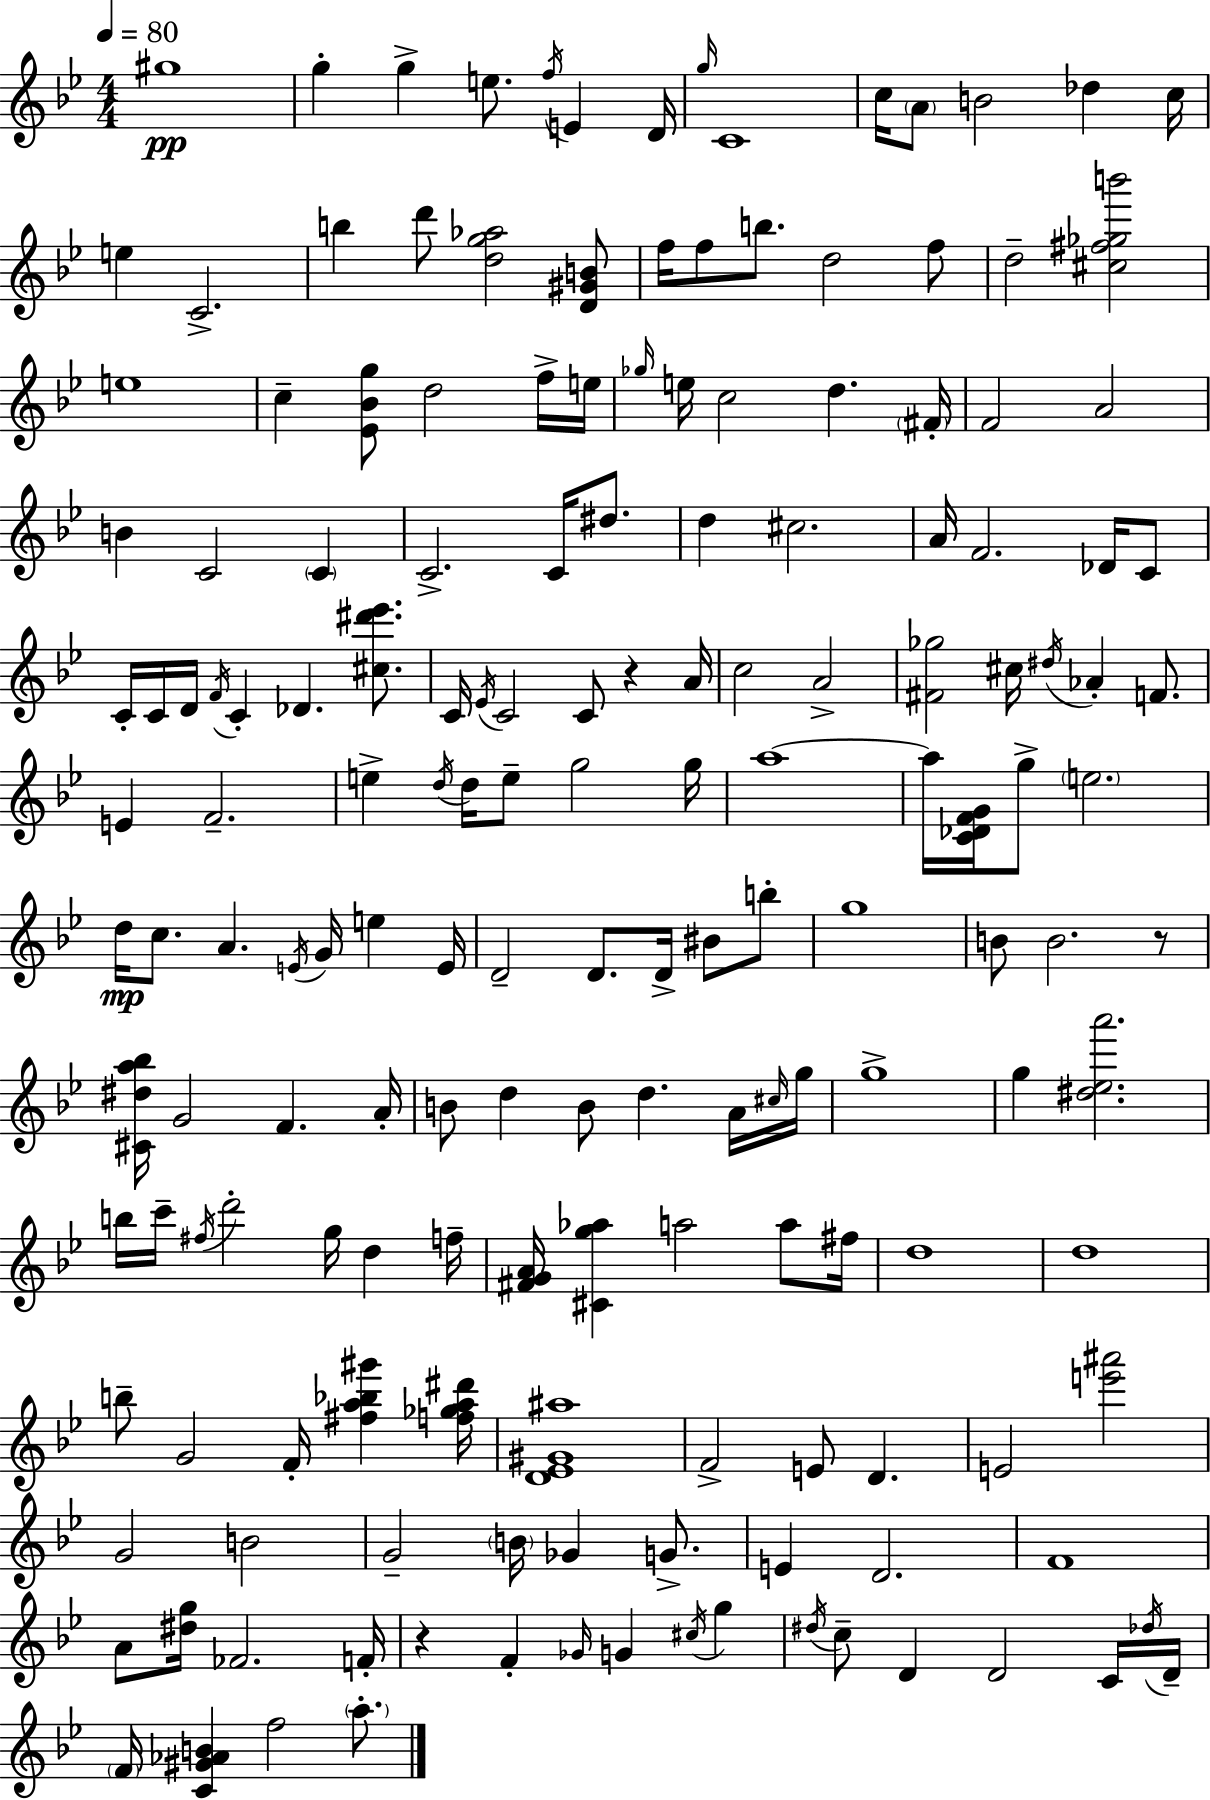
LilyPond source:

{
  \clef treble
  \numericTimeSignature
  \time 4/4
  \key g \minor
  \tempo 4 = 80
  gis''1\pp | g''4-. g''4-> e''8. \acciaccatura { f''16 } e'4 d'16 | \grace { g''16 } c'1 | c''16 \parenthesize a'8 b'2 des''4 c''16 | \break e''4 c'2.-> | b''4 d'''8 <d'' g'' aes''>2 <d' gis' b'>8 | f''16 f''8 b''8. d''2 f''8 | d''2-- <cis'' fis'' ges'' b'''>2 | \break e''1 | c''4-- <ees' bes' g''>8 d''2 f''16-> e''16 | \grace { ges''16 } e''16 c''2 d''4. \parenthesize fis'16-. | f'2 a'2 | \break b'4 c'2 \parenthesize c'4 | c'2.-> c'16 dis''8. | d''4 cis''2. | a'16 f'2. des'16 c'8 | \break c'16-. c'16 d'16 \acciaccatura { f'16 } c'4-. des'4. <cis'' dis''' ees'''>8. | c'16 \acciaccatura { ees'16 } c'2 c'8 r4 a'16 | c''2 a'2-> | <fis' ges''>2 cis''16 \acciaccatura { dis''16 } aes'4-. f'8. | \break e'4 f'2.-- | e''4-> \acciaccatura { d''16 } d''16 e''8-- g''2 g''16 | a''1~ | a''16 <c' des' f' g'>16 g''8-> \parenthesize e''2. | \break d''16\mp c''8. a'4. \acciaccatura { e'16 } g'16 e''4 e'16 | d'2-- d'8. d'16-> bis'8 b''8-. | g''1 | b'8 b'2. r8 | \break <cis' dis'' a'' bes''>16 g'2 f'4. a'16-. | b'8 d''4 b'8 d''4. a'16 \grace { cis''16 } g''16 | g''1-> | g''4 <dis'' ees'' a'''>2. | \break b''16 c'''16-- \acciaccatura { fis''16 } d'''2-. g''16 d''4 f''16-- | <fis' g' a'>16 <cis' g'' aes''>4 a''2 a''8 fis''16 | d''1 | d''1 | \break b''8-- g'2 f'16-. <fis'' a'' bes'' gis'''>4 <f'' ges'' a'' dis'''>16 | <d' ees' gis' ais''>1 | f'2-> e'8 d'4. | e'2 <e''' ais'''>2 | \break g'2 b'2 | g'2-- \parenthesize b'16 ges'4 g'8.-> | e'4 d'2. | f'1 | \break a'8 <dis'' g''>16 fes'2. f'16-. | r4 f'4-. \grace { ges'16 } g'4 \acciaccatura { cis''16 } g''4 | \acciaccatura { dis''16 } c''8-- d'4 d'2 c'16 \acciaccatura { des''16 } d'16-- | \parenthesize f'16 <c' gis' aes' b'>4 f''2 \parenthesize a''8.-. | \break \bar "|."
}